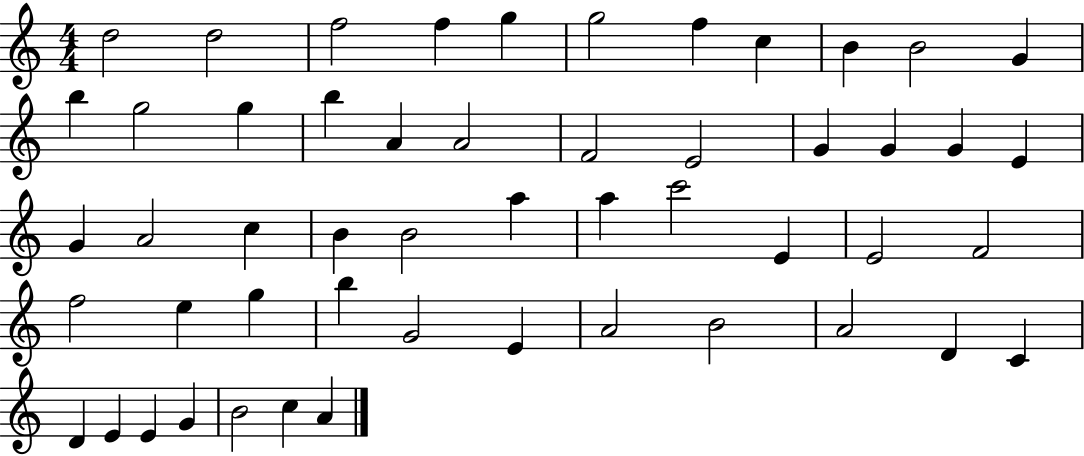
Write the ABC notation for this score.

X:1
T:
M:4/4
L:1/8
K:C
d4 d4 | f4 f2 g2 | g4 f2 c2 | B2 B4 G2 |
b2 g4 g2 | b2 A2 A4 | F4 E4 | G2 G2 G2 E2 |
G2 A4 c2 | B2 B4 a2 | a2 c'4 E2 | E4 F4 |
f4 e2 g2 | b2 G4 E2 | A4 B4 | A4 D2 C2 |
D2 E2 E2 G2 | B4 c2 A2 |]